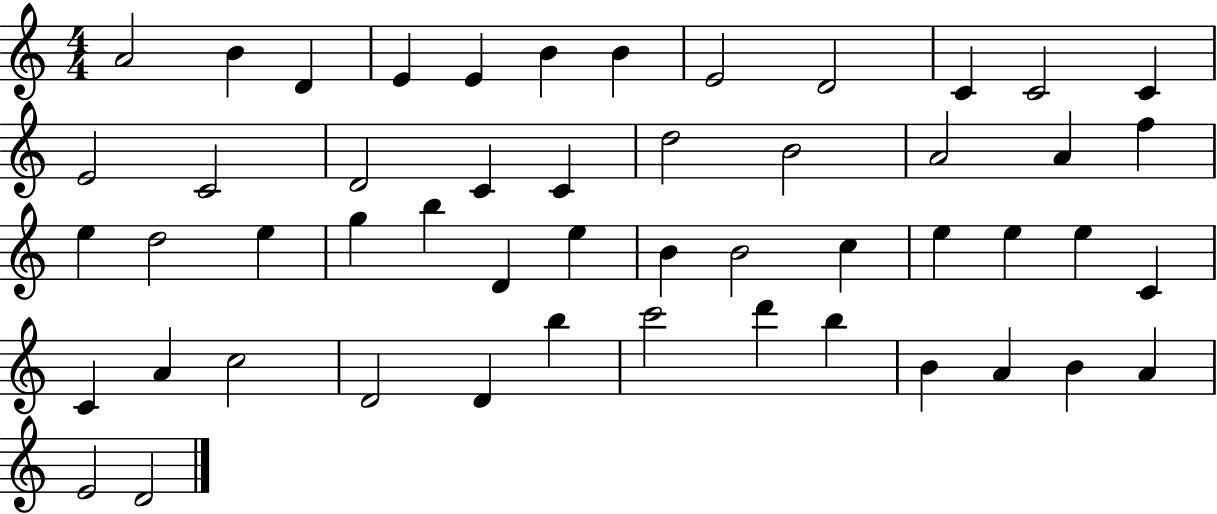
{
  \clef treble
  \numericTimeSignature
  \time 4/4
  \key c \major
  a'2 b'4 d'4 | e'4 e'4 b'4 b'4 | e'2 d'2 | c'4 c'2 c'4 | \break e'2 c'2 | d'2 c'4 c'4 | d''2 b'2 | a'2 a'4 f''4 | \break e''4 d''2 e''4 | g''4 b''4 d'4 e''4 | b'4 b'2 c''4 | e''4 e''4 e''4 c'4 | \break c'4 a'4 c''2 | d'2 d'4 b''4 | c'''2 d'''4 b''4 | b'4 a'4 b'4 a'4 | \break e'2 d'2 | \bar "|."
}